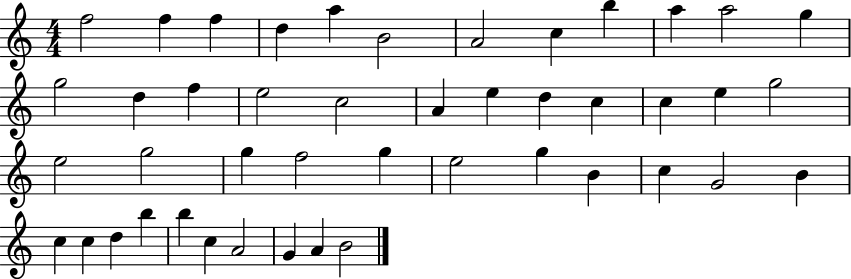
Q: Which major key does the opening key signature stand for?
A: C major